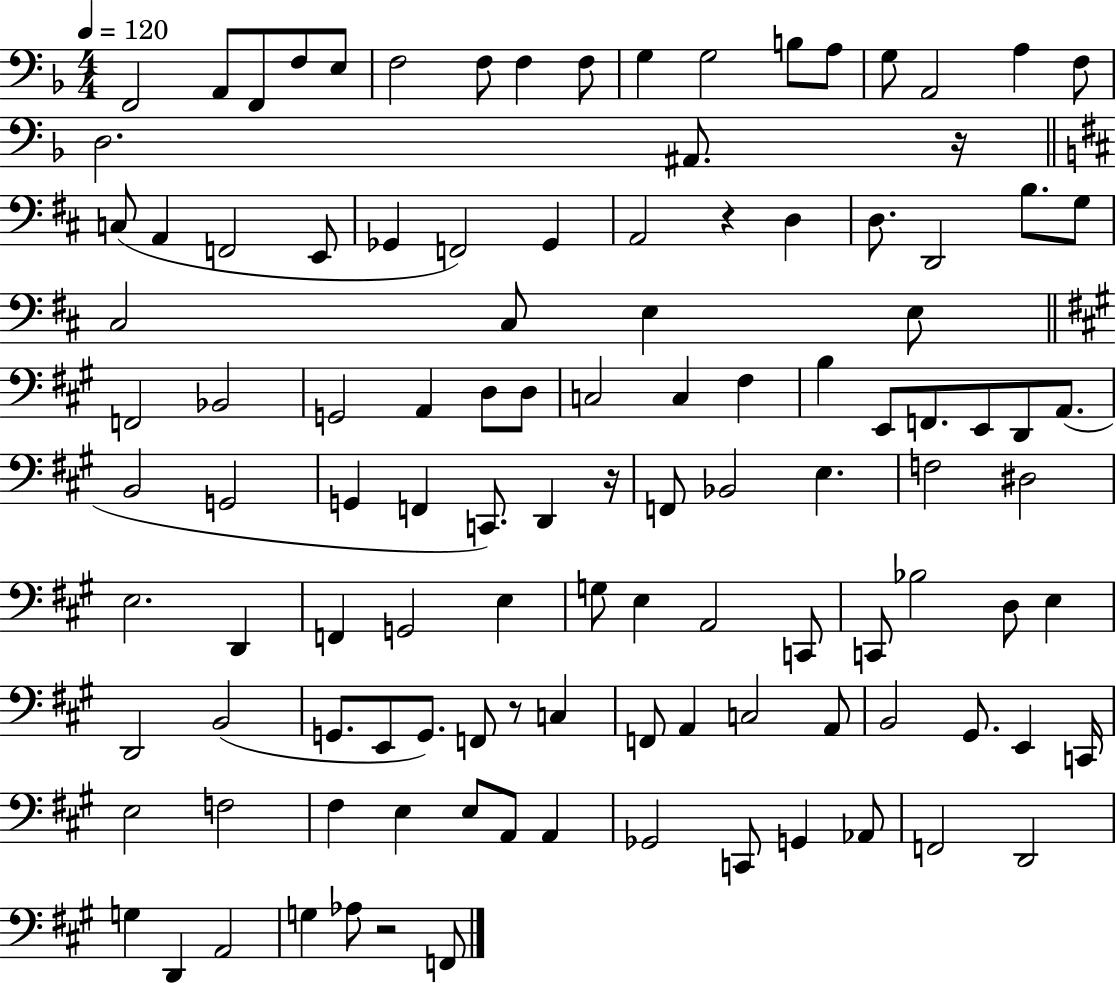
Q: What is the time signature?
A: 4/4